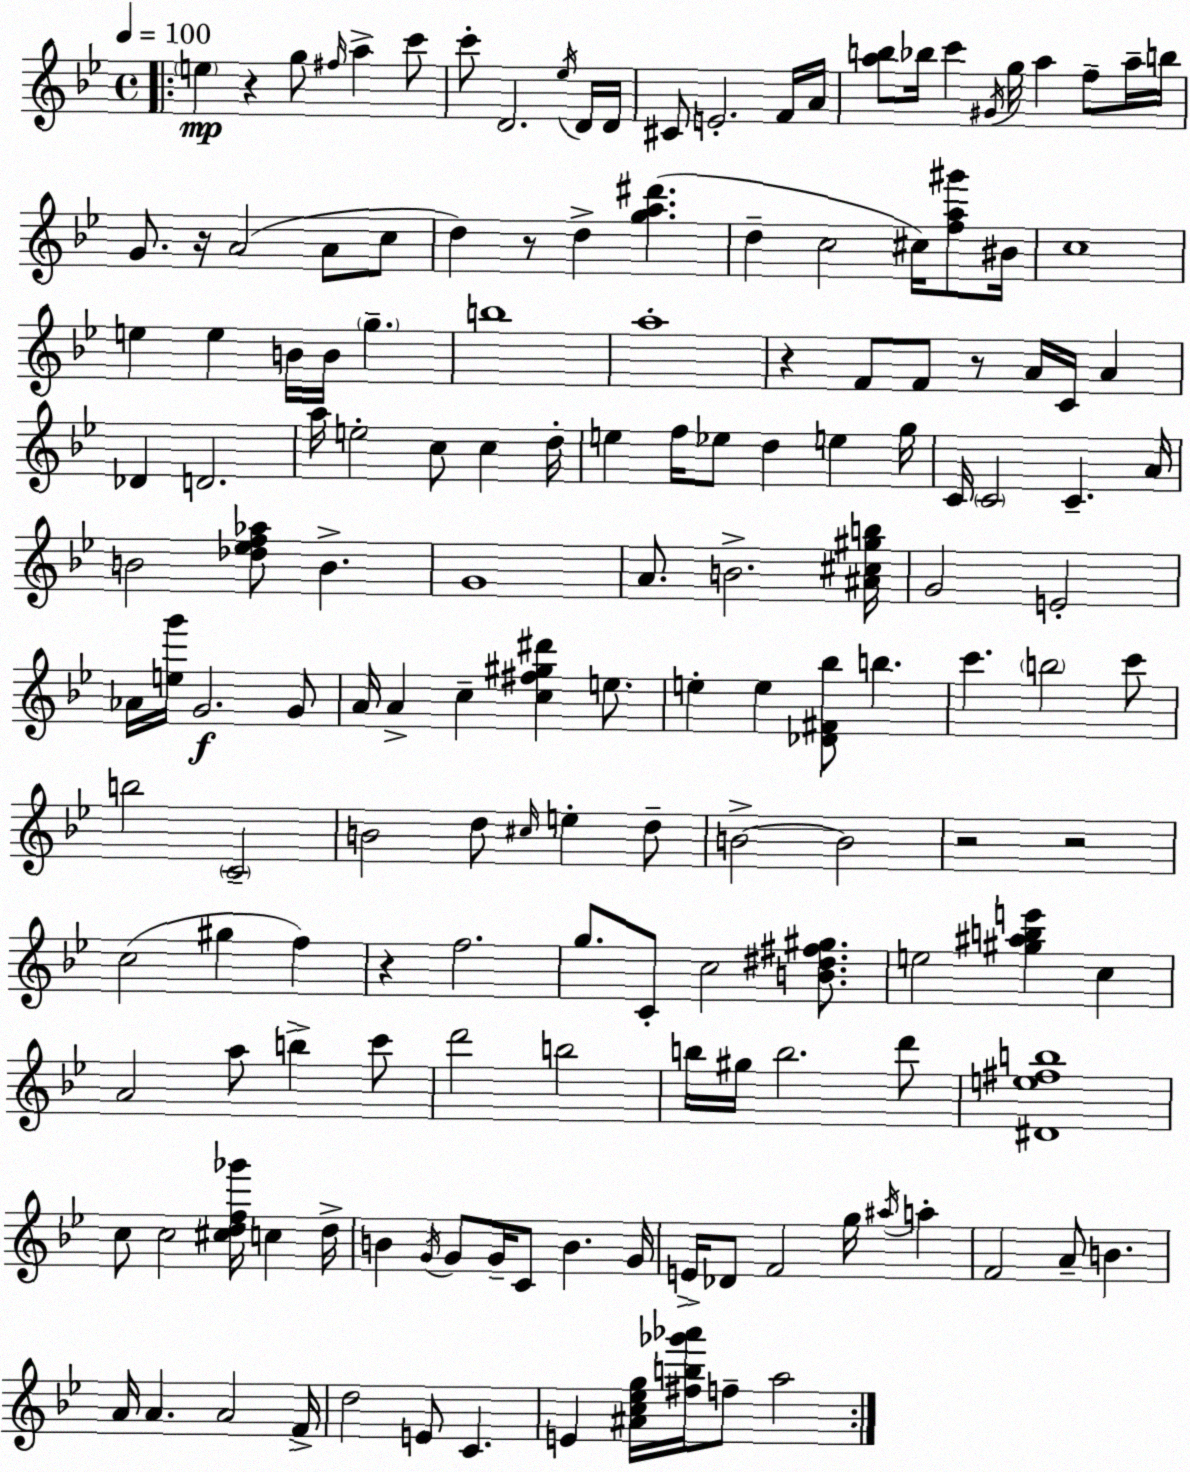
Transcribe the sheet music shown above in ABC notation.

X:1
T:
M:C
L:1/8
Q:1/4=100
K:Gm
|: !mp!=e2 z2 g {^f/2} !accent!a2 c' | .c' D6 {/e/2} D/2 D/2 | ^C .=E6 F/2 A/2 | [a=b] _b/2 c'2 {/^G/2} =g/2 a2 !tenuto!f !tenuto!a/2 =b/2 |
G3/2 z/2 (A4 A c | d2) z !accent!d2 ([ga^d']3 | !tenuto!d2 c4 ^c/2) [fa^g'] ^B/2 | c8 |
=e2 =e2 =B/2 =B/2 !tenuto!g3 | =b8 | .a8 | z2 F F z A/2 C/2 A2 |
_D2 =D6 | a/2 .=e4 c c2 .d/2 | =e2 f/2 _e d2 =e2 g/2 | C/2 C4 !tenuto!C3 A/2 |
=B4 [_def_a] !accent!=B3 | G8 | A3/2 !accent!=B6 [^A^c^g=b]/2 | G4 .=E4 |
_A/2 [=eg']/2 !f!G6 G | A/2 !accent!A2 !tenuto!c2 [c^f^g^d']2 =e3/2 | .=e2 =e2 [_D^Fb] =b3 | c'3 =b4 c' |
=b4 !tenuto!C4 | =B4 d {^c/2} .=e2 !tenuto!d | !accent!=B4- =B4 | z4 z4 |
(c4 ^g2 f2) | z2 f6 | g3/2 .C c4 [=B^d^f^g]3/2 | =e4 [^g^a=b=e']2 c2 |
A4 a !accent!=b2 c' | d'4 =b4 | =b/2 ^g/2 =b6 d' | [^D=e^f=b]8 |
c c4 [^cdf_g']/2 =c2 !accent!d/2 | =B2 {/G/2} G !tenuto!G/2 C =B3 G/2 | !accent!=E/2 _D F4 g/2 {/^a/2} .=a2 | F4 !tenuto!A =B3 |
A/2 A3 A4 !accent!F/2 | d4 =E C3 | =E2 [^Ac_eg]/2 [^f=b_g'_a']/2 !tenuto!=f =a4 :|